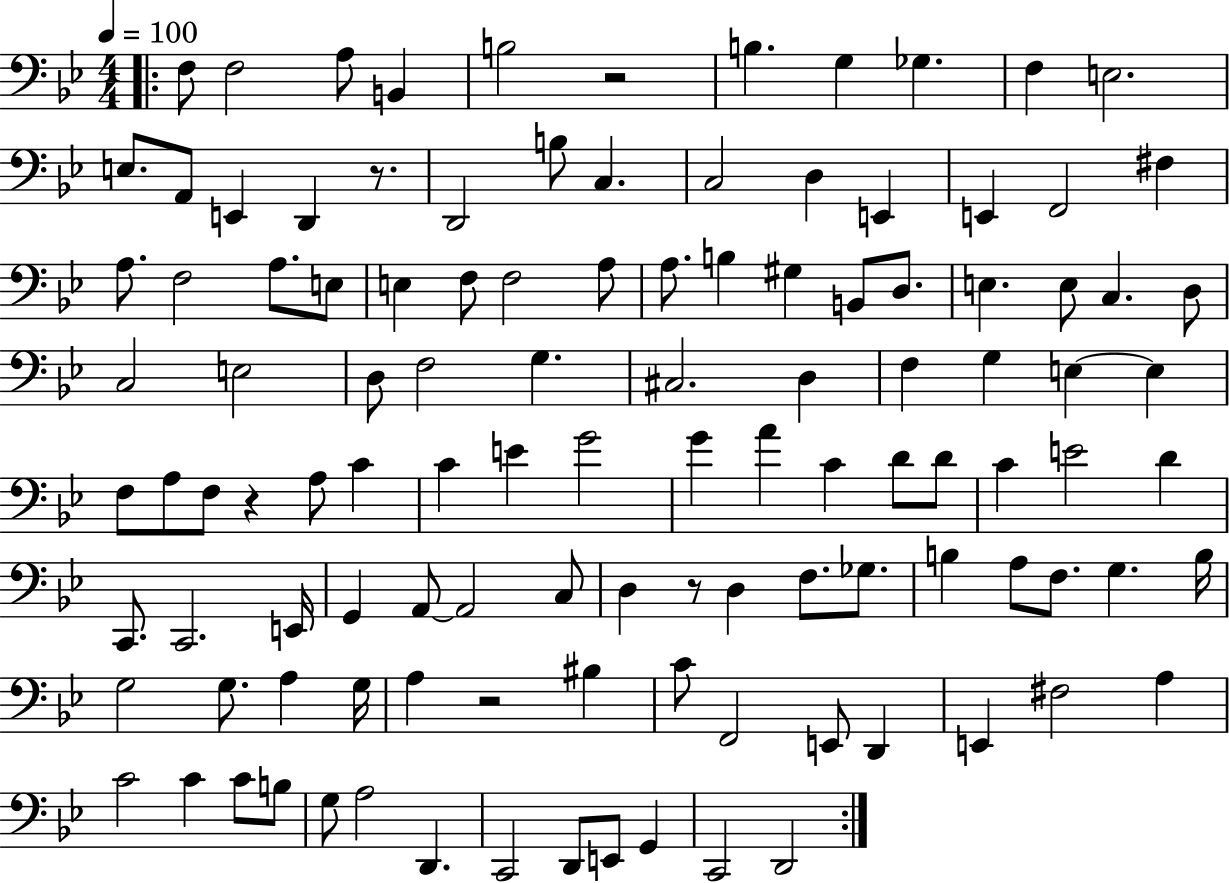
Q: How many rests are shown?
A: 5